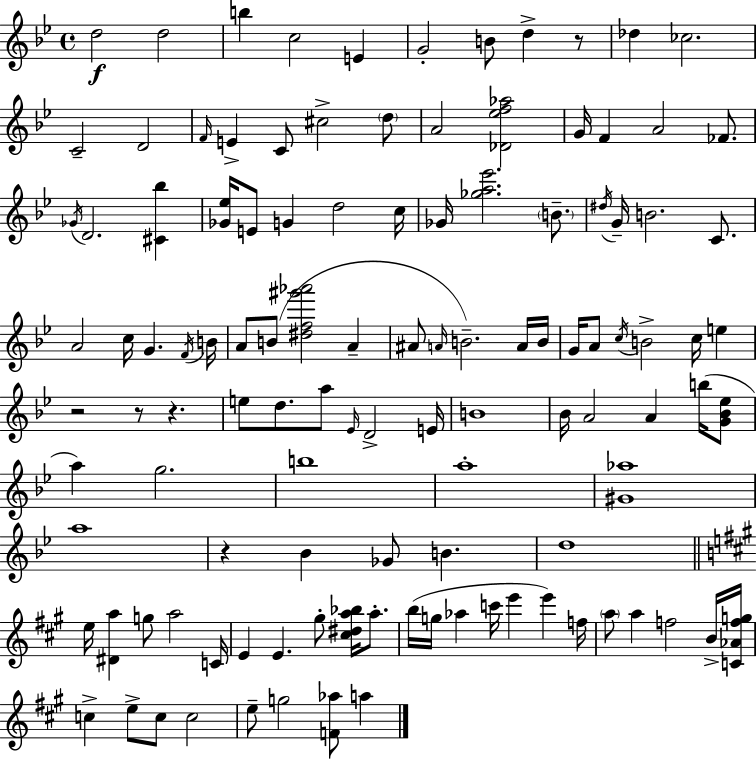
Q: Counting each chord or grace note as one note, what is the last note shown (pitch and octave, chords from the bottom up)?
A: A5